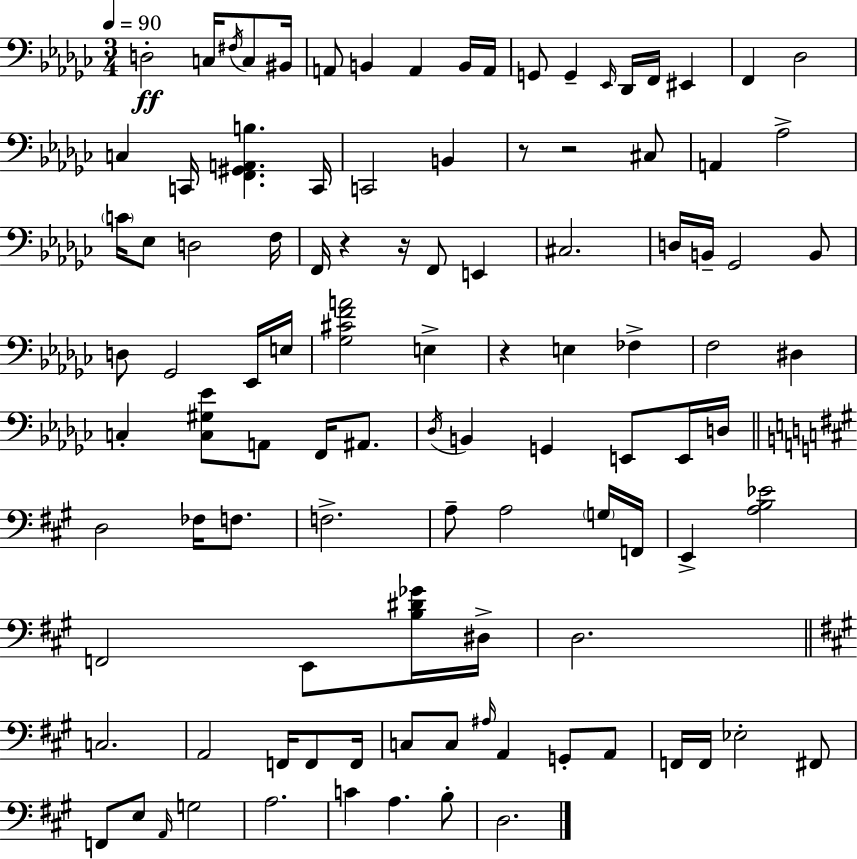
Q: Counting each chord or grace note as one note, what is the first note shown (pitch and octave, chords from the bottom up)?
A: D3